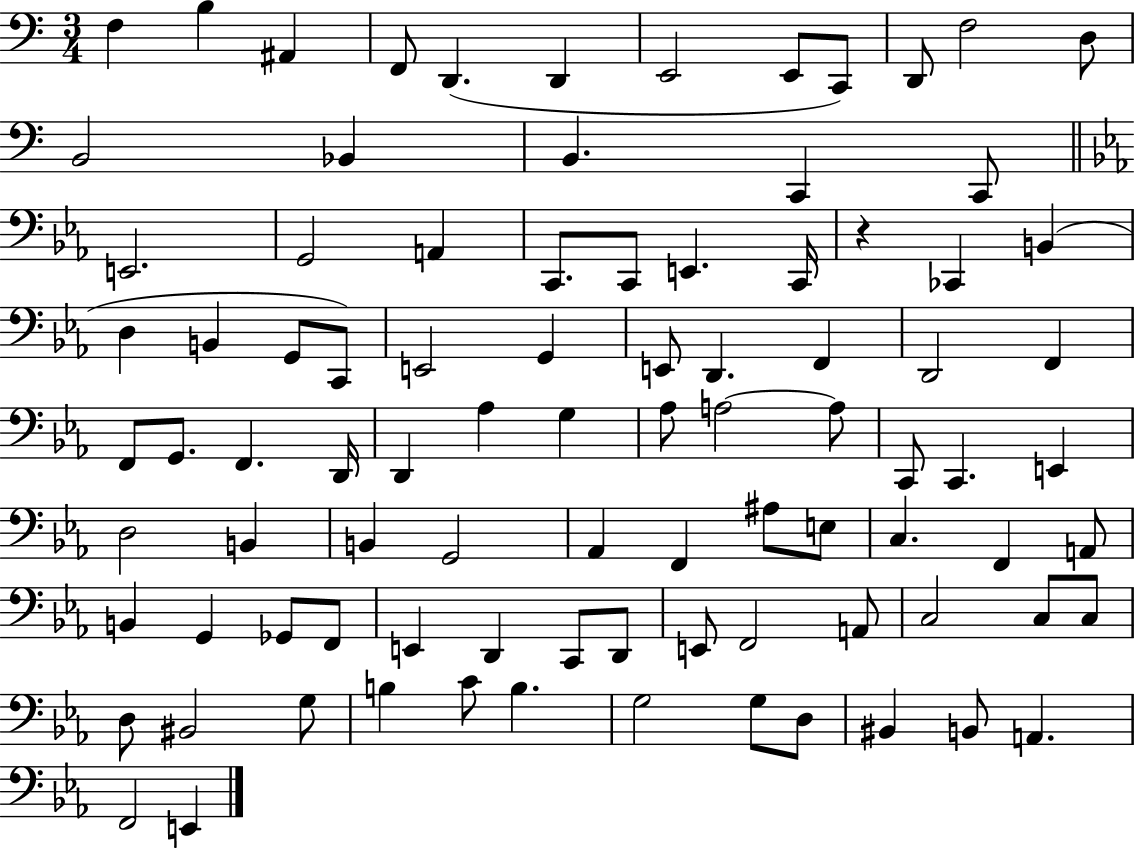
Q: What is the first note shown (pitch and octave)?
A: F3